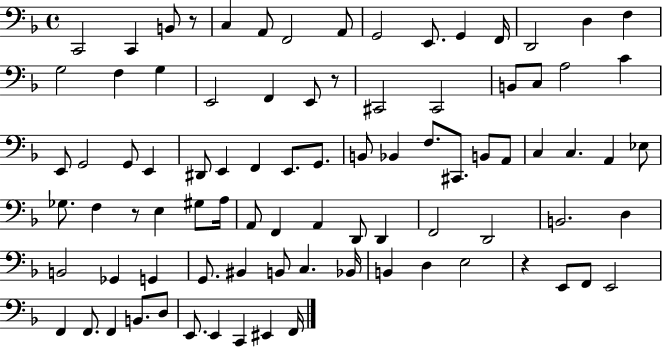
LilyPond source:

{
  \clef bass
  \time 4/4
  \defaultTimeSignature
  \key f \major
  c,2 c,4 b,8 r8 | c4 a,8 f,2 a,8 | g,2 e,8. g,4 f,16 | d,2 d4 f4 | \break g2 f4 g4 | e,2 f,4 e,8 r8 | cis,2 cis,2 | b,8 c8 a2 c'4 | \break e,8 g,2 g,8 e,4 | dis,8 e,4 f,4 e,8. g,8. | b,8 bes,4 f8. cis,8. b,8 a,8 | c4 c4. a,4 ees8 | \break ges8. f4 r8 e4 gis8 a16 | a,8 f,4 a,4 d,8 d,4 | f,2 d,2 | b,2. d4 | \break b,2 ges,4 g,4 | g,8. bis,4 b,8 c4. bes,16 | b,4 d4 e2 | r4 e,8 f,8 e,2 | \break f,4 f,8. f,4 b,8. d8 | e,8. e,4 c,4 eis,4 f,16 | \bar "|."
}